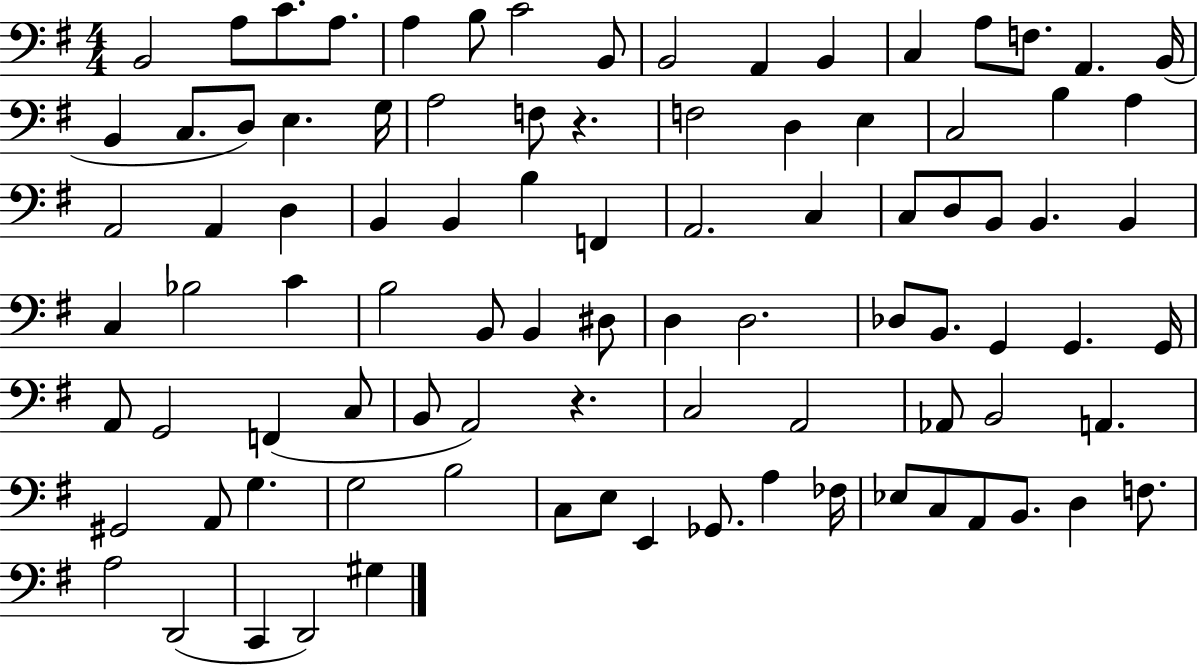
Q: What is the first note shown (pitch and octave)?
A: B2